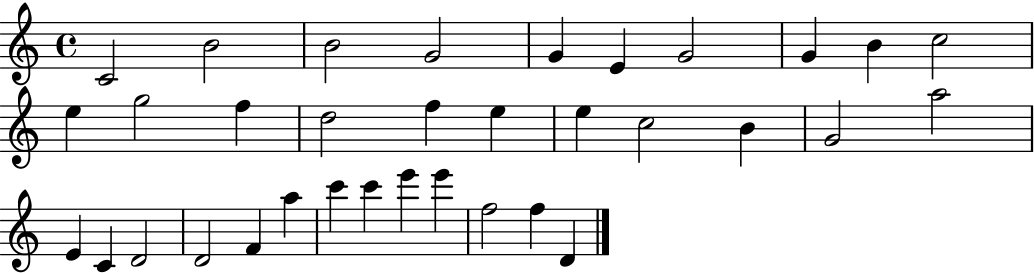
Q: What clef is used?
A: treble